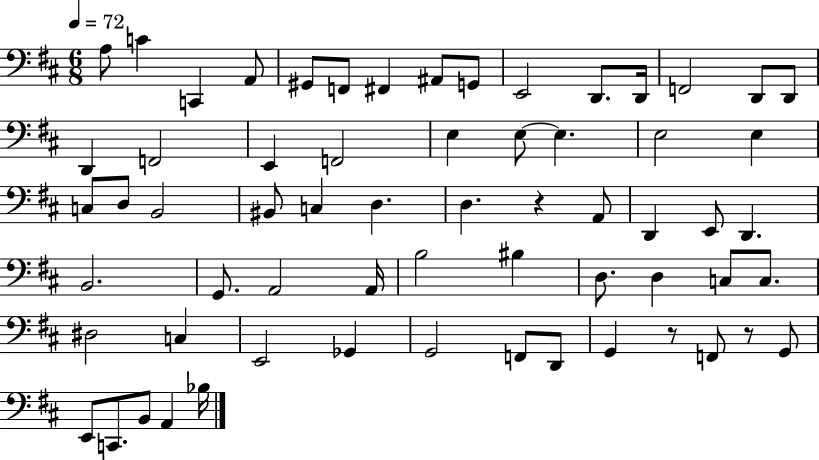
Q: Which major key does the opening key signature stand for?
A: D major